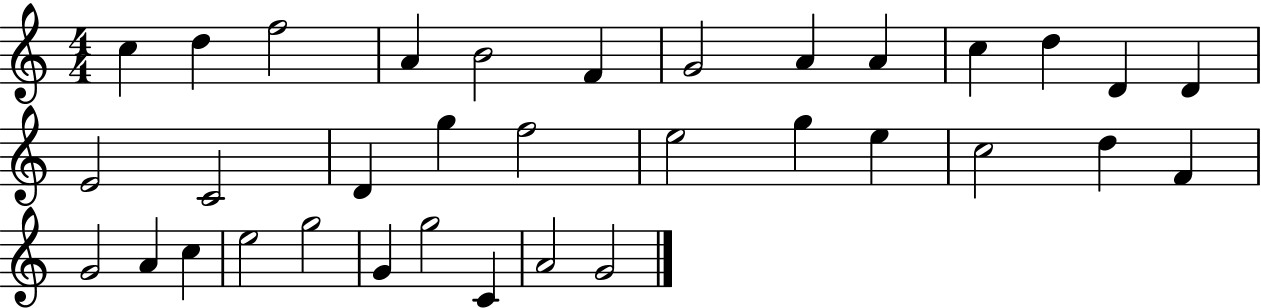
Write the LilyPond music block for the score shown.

{
  \clef treble
  \numericTimeSignature
  \time 4/4
  \key c \major
  c''4 d''4 f''2 | a'4 b'2 f'4 | g'2 a'4 a'4 | c''4 d''4 d'4 d'4 | \break e'2 c'2 | d'4 g''4 f''2 | e''2 g''4 e''4 | c''2 d''4 f'4 | \break g'2 a'4 c''4 | e''2 g''2 | g'4 g''2 c'4 | a'2 g'2 | \break \bar "|."
}